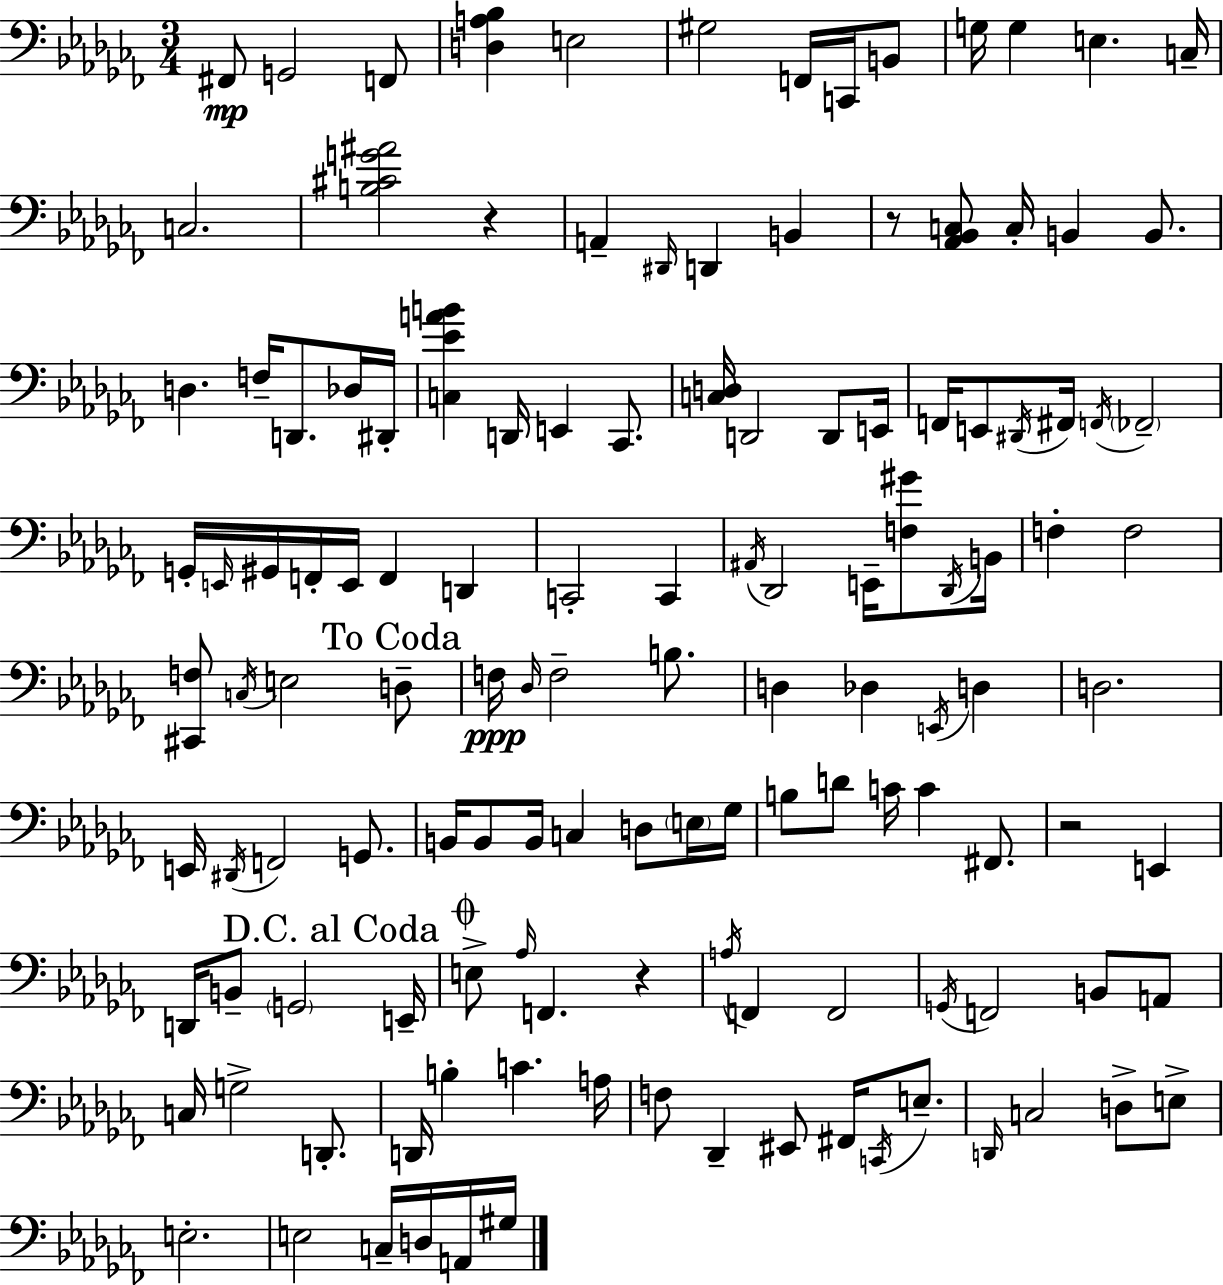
X:1
T:
M:3/4
L:1/8
K:Abm clef=bass
!mp!^F,, =G,,4 =F,, | [=D,=A,B,]2 =E,4 | ^G,4 =F,,/2 =C,,/2 =B,, | =G,/2 =G,2 =E,3 !tenuto!=C,/2 |
=C,6 | [=B,^C=G^A]4 z2 | !tenuto!=A,,2 {^D,,/2} =D,,2 =B,,2 | z [A,,B,,=C,] .=C,/2 =B,,2 =B,,3/2 |
=D,3 !tenuto!=F,/2 =D,,3/2 _D,/2 .^D,,/2 | [=C,E=A=B]2 =D,,/2 =E,,2 _C,,3/2 | [=C,=D,]/2 =D,,4 =D,, =E,,/2 | =F,,/2 =E,, {/^D,,/2} ^F,,/2 {/=F,,/2} !tenuto!_F,,4 |
.=G,,/2 {=E,,/2} ^G,,/2 .=F,,/2 =E,,/2 =F,,2 =D,,2 | .=C,,4 =C,,2 | {/^A,,/2} D,,4 !tenuto!=E,,/2 [=F,^G] {/D,,/2} =B,,/2 | .=F,2 =F,4 |
[^C,,=F,] {/=C,/2} =E,4 !tenuto!=D, "^To Coda"| !ppp!=F,/2 {D,/2} !tenuto!=F,4 =B,3/2 | =D,2 _D,2 {/=E,,/2} =D,2 | =D,6 |
=E,,/2 {/^D,,/2} =F,,4 =G,,3/2 | =B,,/2 =B,, =B,,/2 =C,2 =D, =E,/2 G,/2 | =B, =D =C/2 =C2 ^F,,3/2 | z4 =E,,2 |
=D,,/2 !tenuto!=B,, =G,,4 !tenuto!=E,,/2 "^D.C. al Coda"| !coda!!accent!=E, {A,/2} =F,,3 z2 | {/=A,/2} =F,,2 =F,,4 | {/=G,,/2} =F,,4 =B,, =A,, |
=C,/2 !accent!=G,4 .=D,,3/2 | =D,,/2 .=B,2 =C3 =A,/2 | =F, !tenuto!D,,2 ^E,, ^F,,/2 {/=C,,/2} !tenuto!=E,3/2 | {=D,,/2} =C,4 !accent!=D, !accent!=E, |
.=E,6 | =E,4 !tenuto!=C,/2 =D,/2 =A,,/2 ^G,/2 |]